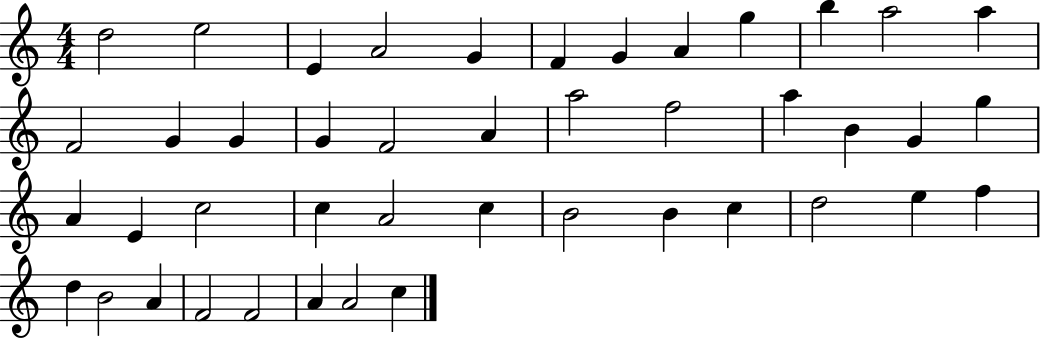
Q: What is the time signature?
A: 4/4